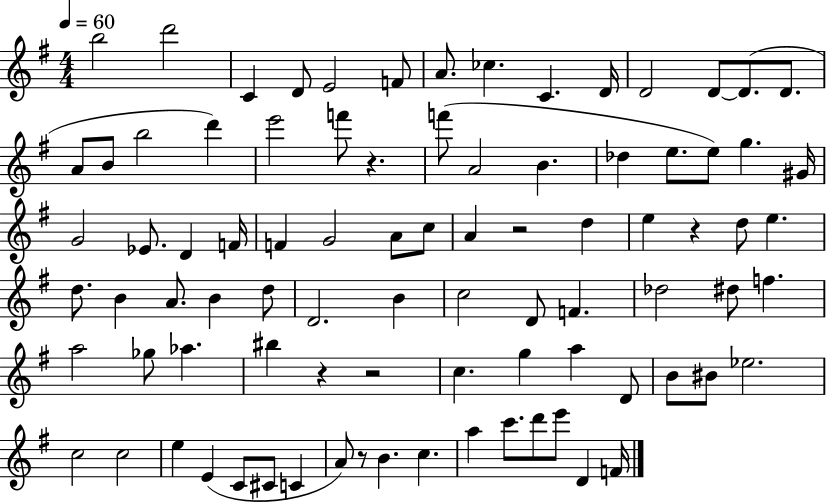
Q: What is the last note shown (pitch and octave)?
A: F4